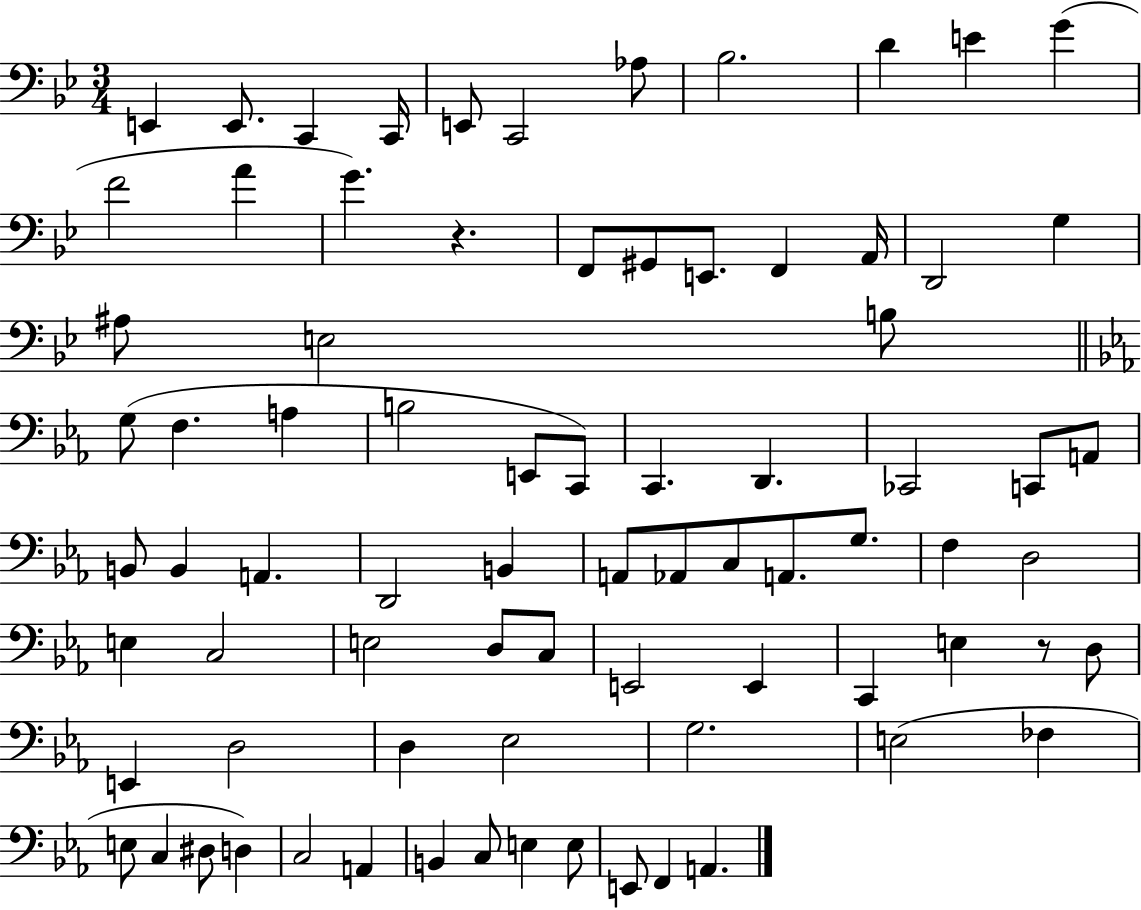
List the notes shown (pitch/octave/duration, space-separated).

E2/q E2/e. C2/q C2/s E2/e C2/h Ab3/e Bb3/h. D4/q E4/q G4/q F4/h A4/q G4/q. R/q. F2/e G#2/e E2/e. F2/q A2/s D2/h G3/q A#3/e E3/h B3/e G3/e F3/q. A3/q B3/h E2/e C2/e C2/q. D2/q. Cb2/h C2/e A2/e B2/e B2/q A2/q. D2/h B2/q A2/e Ab2/e C3/e A2/e. G3/e. F3/q D3/h E3/q C3/h E3/h D3/e C3/e E2/h E2/q C2/q E3/q R/e D3/e E2/q D3/h D3/q Eb3/h G3/h. E3/h Fb3/q E3/e C3/q D#3/e D3/q C3/h A2/q B2/q C3/e E3/q E3/e E2/e F2/q A2/q.